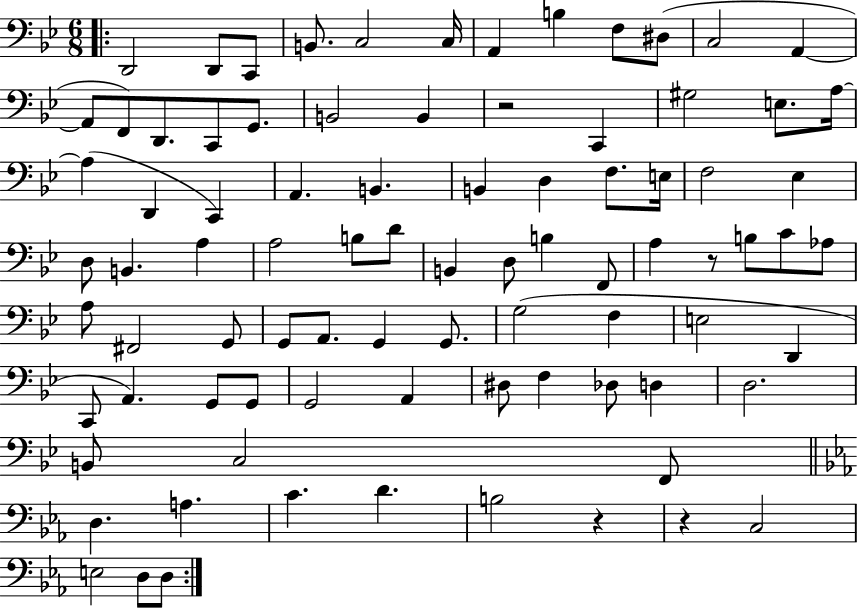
D2/h D2/e C2/e B2/e. C3/h C3/s A2/q B3/q F3/e D#3/e C3/h A2/q A2/e F2/e D2/e. C2/e G2/e. B2/h B2/q R/h C2/q G#3/h E3/e. A3/s A3/q D2/q C2/q A2/q. B2/q. B2/q D3/q F3/e. E3/s F3/h Eb3/q D3/e B2/q. A3/q A3/h B3/e D4/e B2/q D3/e B3/q F2/e A3/q R/e B3/e C4/e Ab3/e A3/e F#2/h G2/e G2/e A2/e. G2/q G2/e. G3/h F3/q E3/h D2/q C2/e A2/q. G2/e G2/e G2/h A2/q D#3/e F3/q Db3/e D3/q D3/h. B2/e C3/h F2/e D3/q. A3/q. C4/q. D4/q. B3/h R/q R/q C3/h E3/h D3/e D3/e